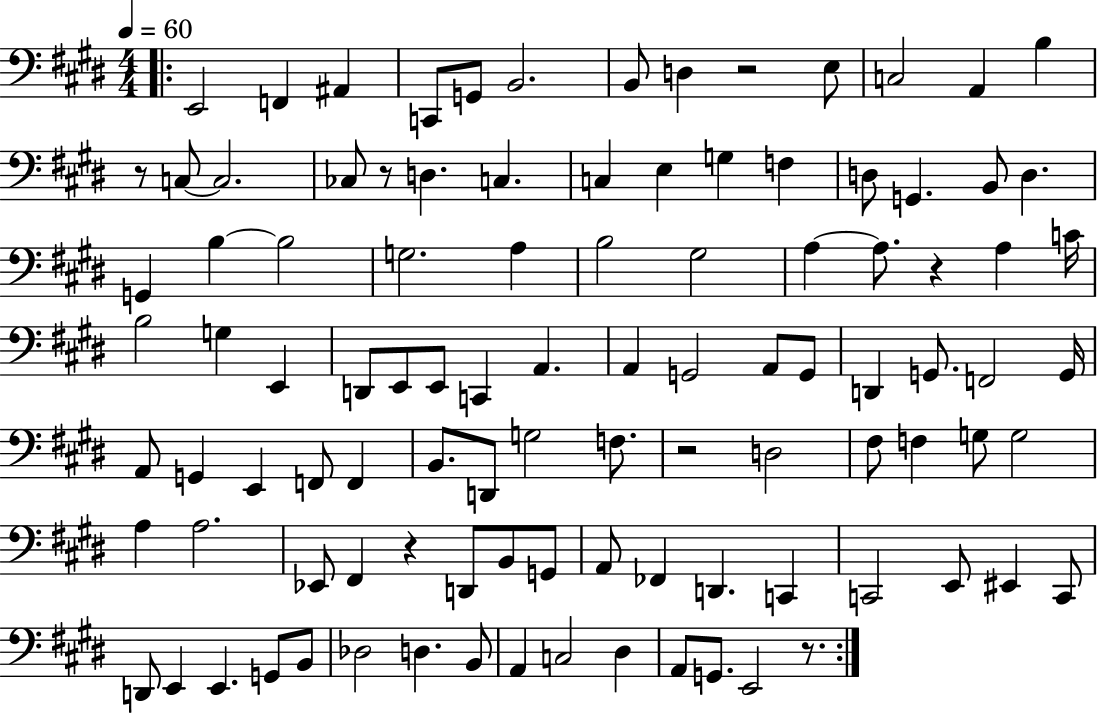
X:1
T:
M:4/4
L:1/8
Q:1/4=60
K:E clef=bass
|: E,,4 =F,,2 ^A,,2 | =C,, =G,, B,,6 | B,, =D,2 z4 E, | =C,4 A,,2 B,2 |
z =C,- =C,6 | _C, z =D,3 =C,3 | =C,2 E,2 =G,2 =F,2 | =D, =G,,3 B,, =D,3 |
=G,,2 B,2- B,4 | =G,6 A,2 | B,4 G,4 | A,2- A,3/2 z2 A,2 =C/2 |
B,4 =G,2 E,,2 | =D,, E,, E,, =C,,2 A,,3 | A,,2 =G,,4 A,, =G,, | =D,,2 =G,,3/2 =F,,4 =G,,/2 |
A,, =G,,2 E,,2 =F,, =F,,2 | B,,3/2 =D,, =G,4 =F,3/2 | z4 =D,4 | F, =F,2 =G, =G,4 |
A,2 A,6 | _E,, F,,2 z2 =D,, B,, =G,, | A,, _F,,2 =D,,3 =C,,2 | =C,,4 E,, ^E,,2 =C,, |
=D,, E,,2 E,,3 =G,, B,, | _D,4 =D,3 B,, | A,,2 =C,4 D,2 | A,, =G,,3/2 E,,4 z3/2 :|